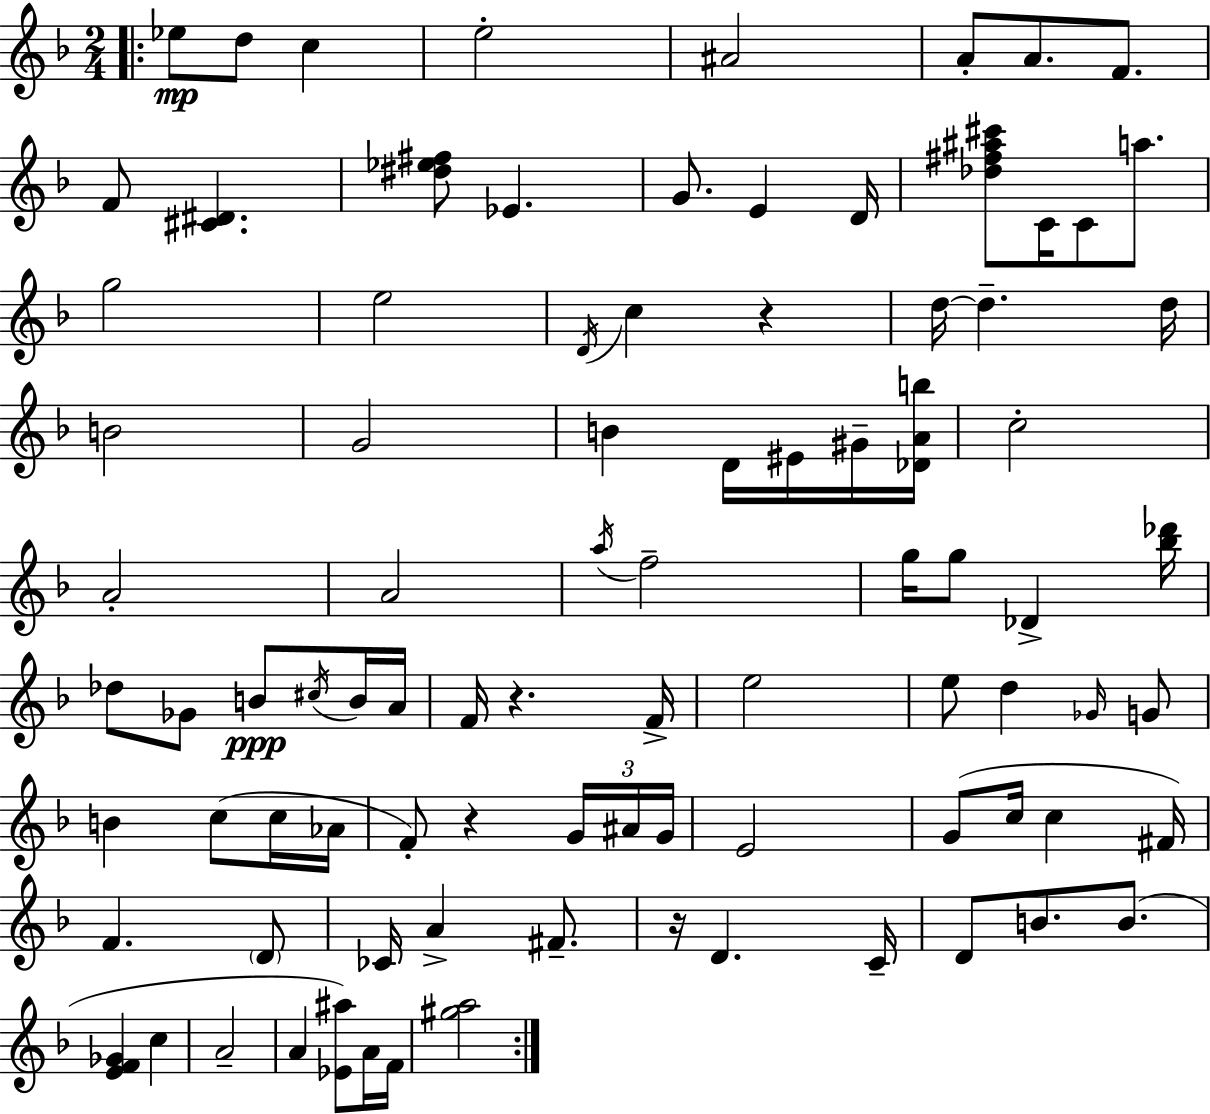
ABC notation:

X:1
T:
M:2/4
L:1/8
K:F
|: !mp!_e d c2 | .e4 | ^A4 | .A A3/2 F3/2 |
F [^C^D]3 | [^d_e^f] _E3 | G3/2 E2 D/2 | [_d^f^a^c'] =C/2 =C =a3/2 |
g4 | e4 | {/D/2} c2 z2 | d/2- !tenuto!d3 d/2 |
=B4 | G4 | =B2 D/2 ^E/2 !tenuto!^G/2 [_DA=b]/2 | .c4 |
.A4 | A4 | {/a/2} !tenuto!f4 | g/2 g !accent!_D2 [b_d']/2 |
_d _G !ppp!=B {/^c/2} =B/2 A/2 | F/2 z3 !accent!F/2 | e4 | e d2 {_G/2} =G |
=B2 (c c/2 _A/2 | .F) z2 (3G/2 ^A/2 G/2 | E4 | (G c/2 c2 ^F/2) |
F3 D | _C/2 !accent!A2 !tenuto!^F3/2 | z/2 D3 !tenuto!C/2 | D =B3/2 (=B3/2 |
[EF_G]2 c2 | !tenuto!A4 | A2 [_E^a]) =A/2 F/2 | [^ga]4 :|